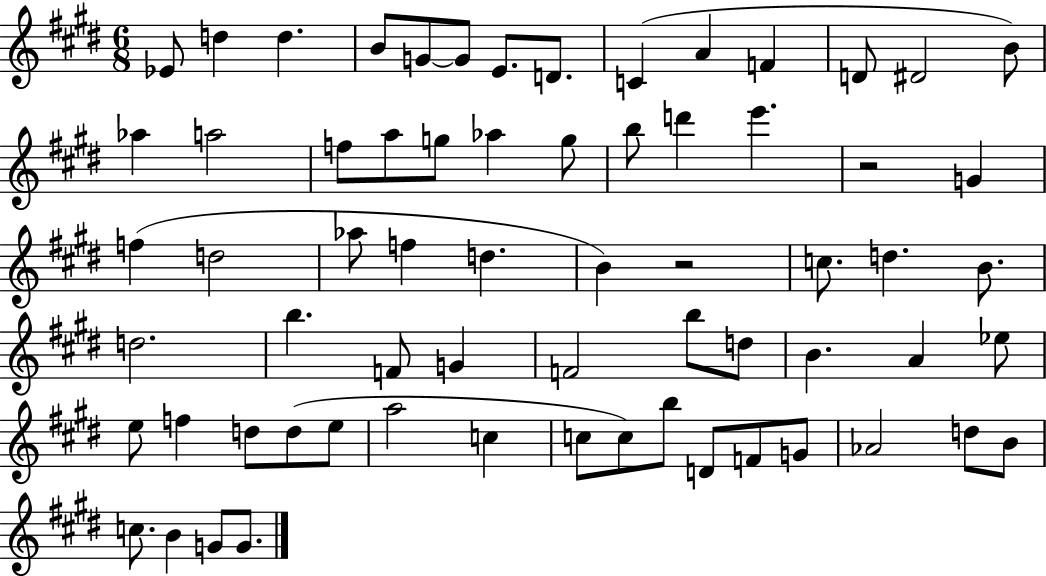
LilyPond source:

{
  \clef treble
  \numericTimeSignature
  \time 6/8
  \key e \major
  ees'8 d''4 d''4. | b'8 g'8~ g'8 e'8. d'8. | c'4( a'4 f'4 | d'8 dis'2 b'8) | \break aes''4 a''2 | f''8 a''8 g''8 aes''4 g''8 | b''8 d'''4 e'''4. | r2 g'4 | \break f''4( d''2 | aes''8 f''4 d''4. | b'4) r2 | c''8. d''4. b'8. | \break d''2. | b''4. f'8 g'4 | f'2 b''8 d''8 | b'4. a'4 ees''8 | \break e''8 f''4 d''8 d''8( e''8 | a''2 c''4 | c''8 c''8) b''8 d'8 f'8 g'8 | aes'2 d''8 b'8 | \break c''8. b'4 g'8 g'8. | \bar "|."
}